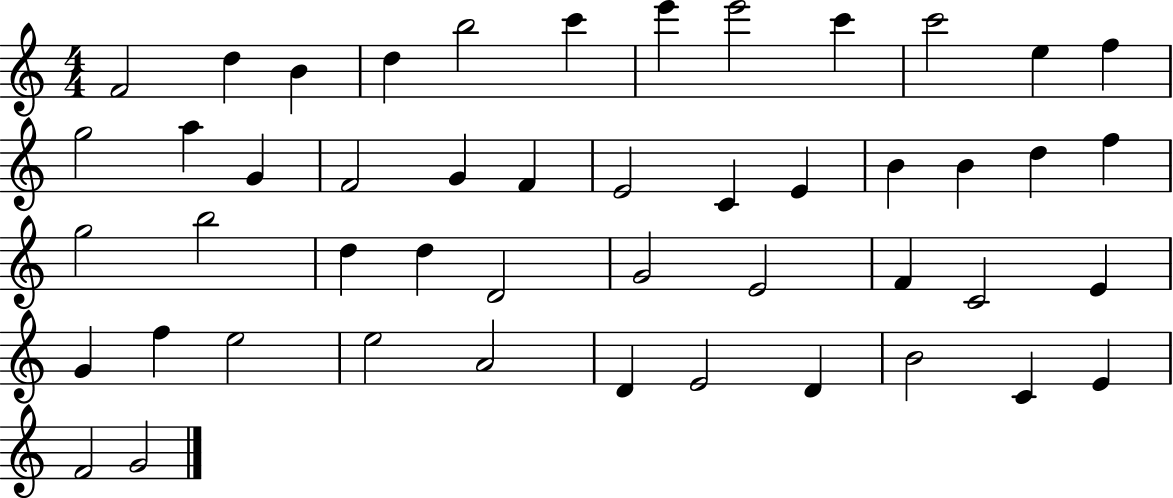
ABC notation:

X:1
T:
M:4/4
L:1/8
K:C
F4 d2 B2 | d2 b4 c'2 | e'2 e'4 c'2 | c'4 e2 f2 |
g4 a2 G2 | F4 G2 F2 | E4 C2 E2 | B2 B2 d2 f2 |
g4 b4 | d2 d2 D4 | G4 E4 | F2 C4 E2 |
G2 f2 e4 | e4 A4 | D2 E4 D2 | B4 C2 E2 |
F4 G4 |]